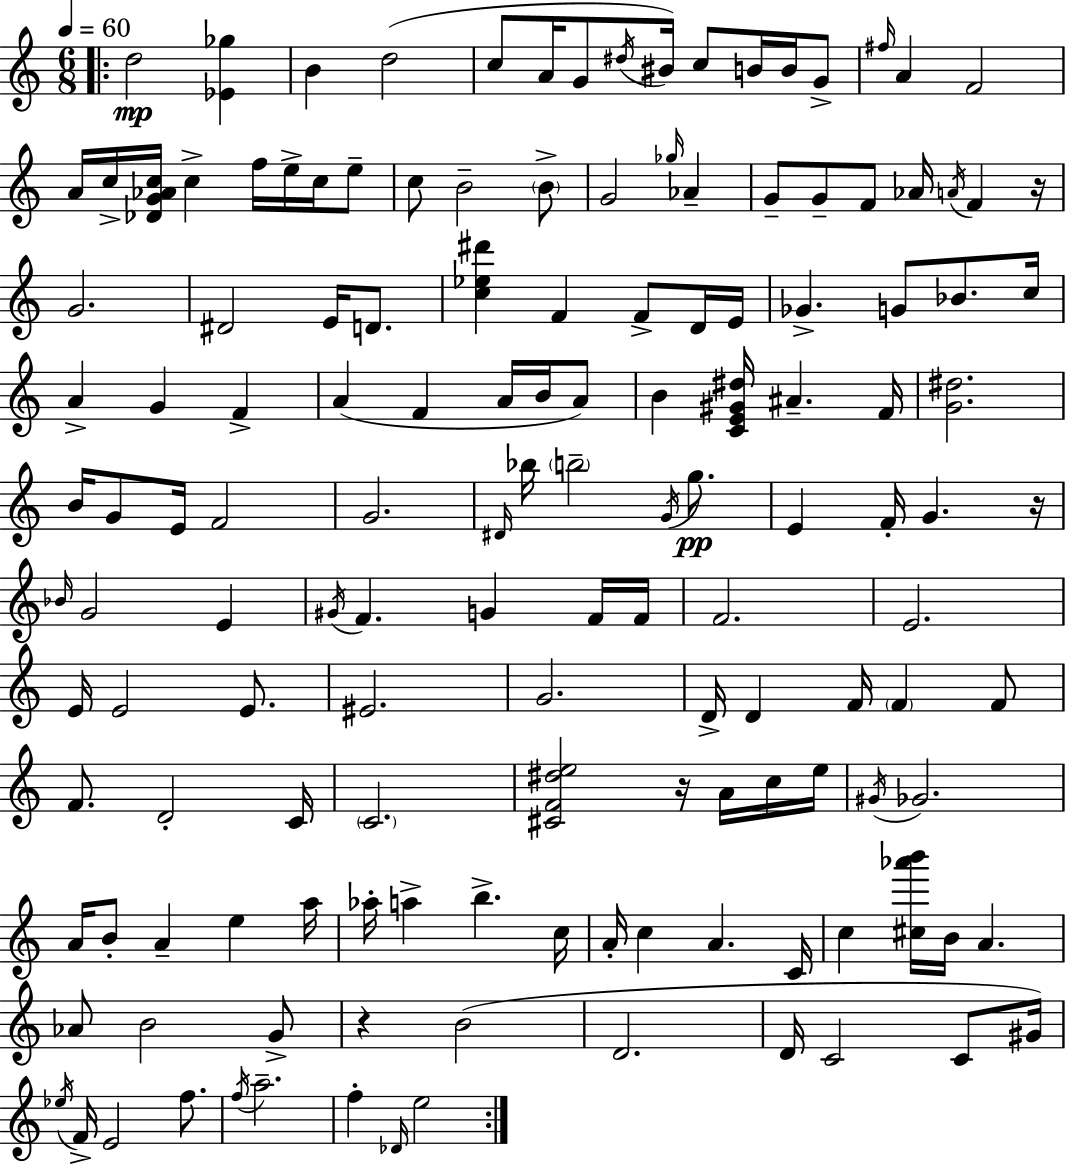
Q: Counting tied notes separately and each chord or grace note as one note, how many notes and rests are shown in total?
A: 144